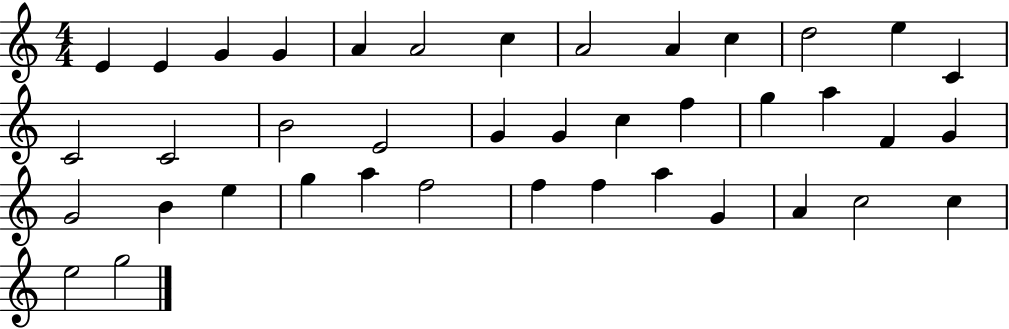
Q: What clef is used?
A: treble